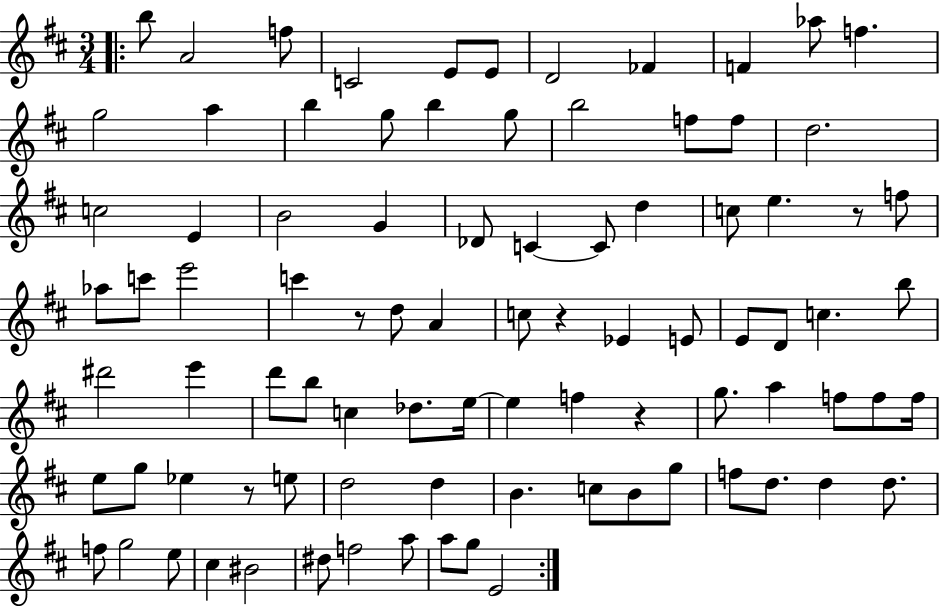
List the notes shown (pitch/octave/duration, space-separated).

B5/e A4/h F5/e C4/h E4/e E4/e D4/h Fb4/q F4/q Ab5/e F5/q. G5/h A5/q B5/q G5/e B5/q G5/e B5/h F5/e F5/e D5/h. C5/h E4/q B4/h G4/q Db4/e C4/q C4/e D5/q C5/e E5/q. R/e F5/e Ab5/e C6/e E6/h C6/q R/e D5/e A4/q C5/e R/q Eb4/q E4/e E4/e D4/e C5/q. B5/e D#6/h E6/q D6/e B5/e C5/q Db5/e. E5/s E5/q F5/q R/q G5/e. A5/q F5/e F5/e F5/s E5/e G5/e Eb5/q R/e E5/e D5/h D5/q B4/q. C5/e B4/e G5/e F5/e D5/e. D5/q D5/e. F5/e G5/h E5/e C#5/q B#4/h D#5/e F5/h A5/e A5/e G5/e E4/h